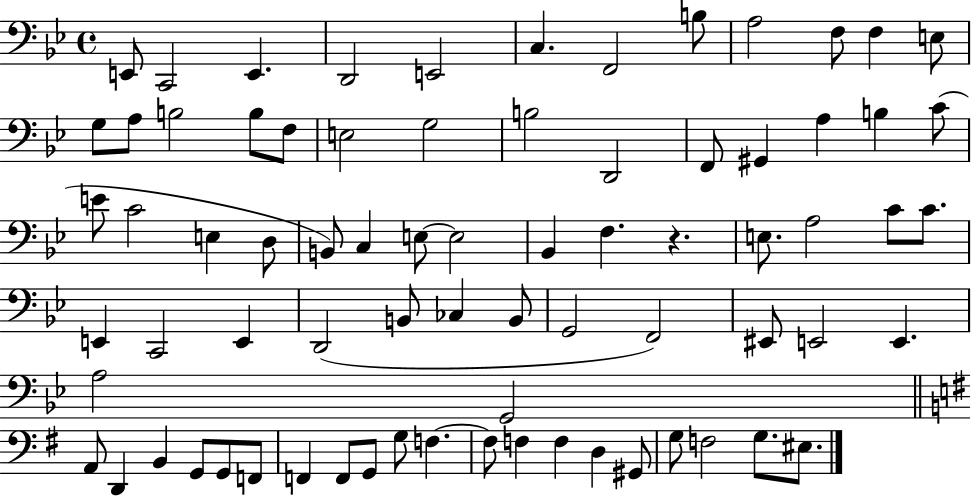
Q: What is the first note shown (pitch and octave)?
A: E2